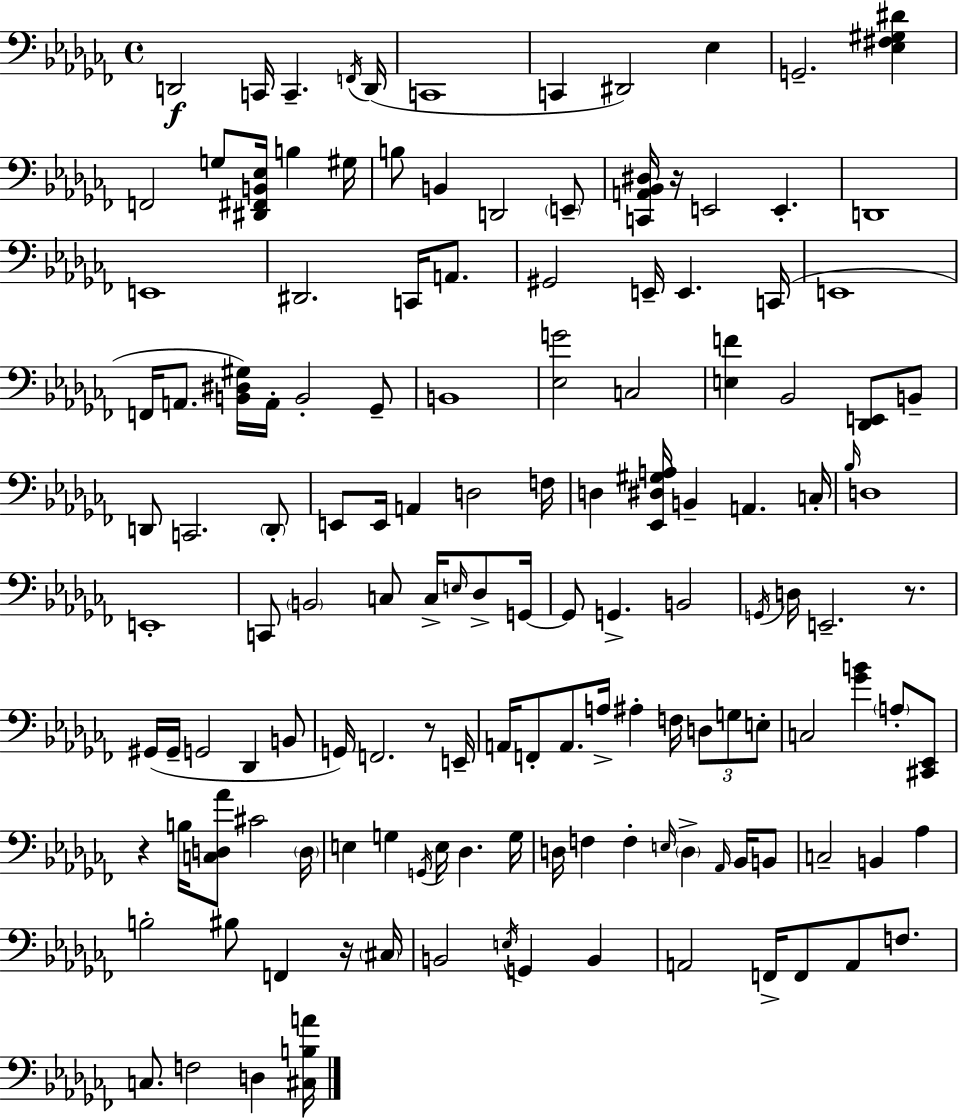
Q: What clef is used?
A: bass